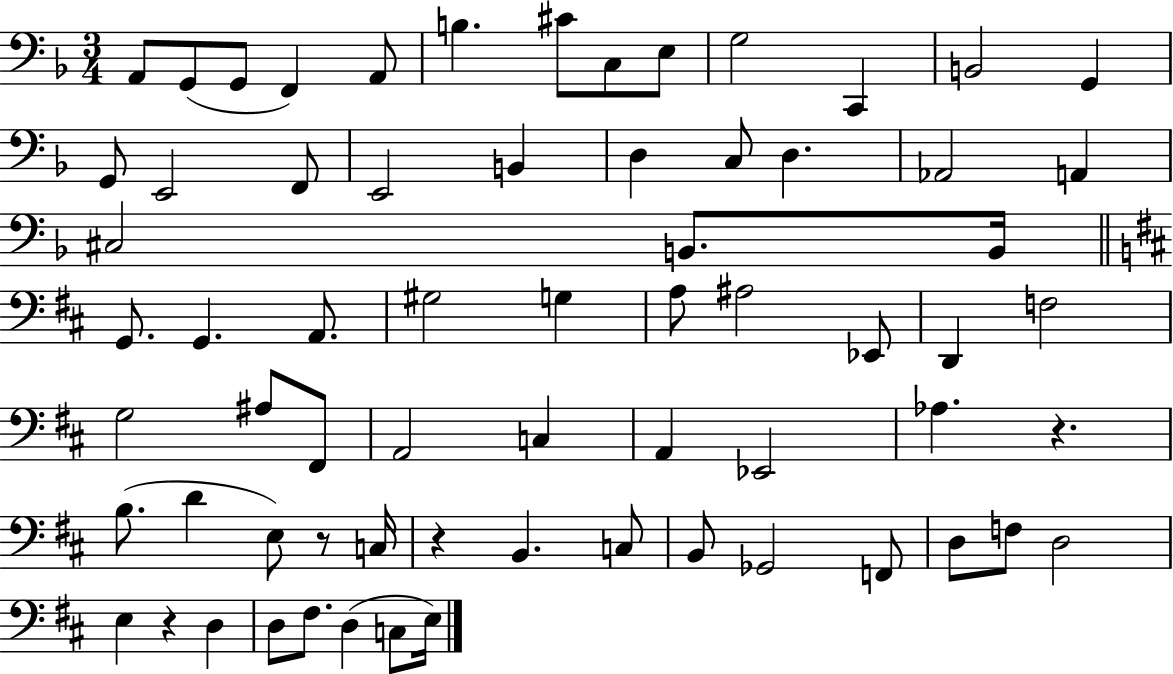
A2/e G2/e G2/e F2/q A2/e B3/q. C#4/e C3/e E3/e G3/h C2/q B2/h G2/q G2/e E2/h F2/e E2/h B2/q D3/q C3/e D3/q. Ab2/h A2/q C#3/h B2/e. B2/s G2/e. G2/q. A2/e. G#3/h G3/q A3/e A#3/h Eb2/e D2/q F3/h G3/h A#3/e F#2/e A2/h C3/q A2/q Eb2/h Ab3/q. R/q. B3/e. D4/q E3/e R/e C3/s R/q B2/q. C3/e B2/e Gb2/h F2/e D3/e F3/e D3/h E3/q R/q D3/q D3/e F#3/e. D3/q C3/e E3/s